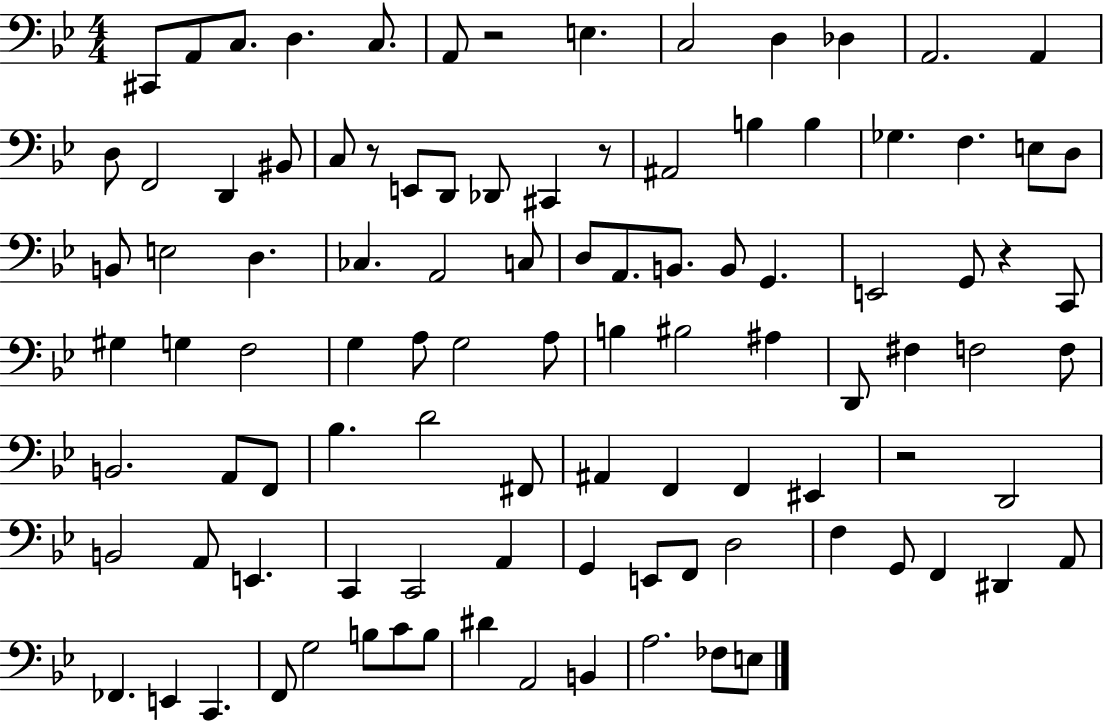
{
  \clef bass
  \numericTimeSignature
  \time 4/4
  \key bes \major
  cis,8 a,8 c8. d4. c8. | a,8 r2 e4. | c2 d4 des4 | a,2. a,4 | \break d8 f,2 d,4 bis,8 | c8 r8 e,8 d,8 des,8 cis,4 r8 | ais,2 b4 b4 | ges4. f4. e8 d8 | \break b,8 e2 d4. | ces4. a,2 c8 | d8 a,8. b,8. b,8 g,4. | e,2 g,8 r4 c,8 | \break gis4 g4 f2 | g4 a8 g2 a8 | b4 bis2 ais4 | d,8 fis4 f2 f8 | \break b,2. a,8 f,8 | bes4. d'2 fis,8 | ais,4 f,4 f,4 eis,4 | r2 d,2 | \break b,2 a,8 e,4. | c,4 c,2 a,4 | g,4 e,8 f,8 d2 | f4 g,8 f,4 dis,4 a,8 | \break fes,4. e,4 c,4. | f,8 g2 b8 c'8 b8 | dis'4 a,2 b,4 | a2. fes8 e8 | \break \bar "|."
}